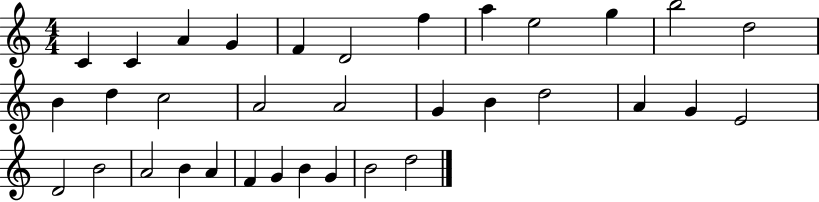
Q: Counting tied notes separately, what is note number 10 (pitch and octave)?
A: G5